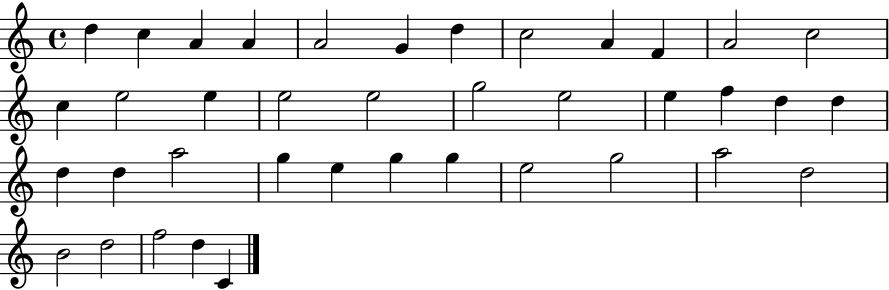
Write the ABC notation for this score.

X:1
T:
M:C
L:1/8
K:C
d2 c2 A2 A2 | A4 G2 d2 | c4 A2 F2 | A4 c4 |
c2 e4 e2 | e4 e4 | g4 e4 | e2 f2 d2 d2 |
d2 d2 a4 | g2 e2 g2 g2 | e4 g4 | a4 d4 |
B4 d4 | f4 d2 C2 |]